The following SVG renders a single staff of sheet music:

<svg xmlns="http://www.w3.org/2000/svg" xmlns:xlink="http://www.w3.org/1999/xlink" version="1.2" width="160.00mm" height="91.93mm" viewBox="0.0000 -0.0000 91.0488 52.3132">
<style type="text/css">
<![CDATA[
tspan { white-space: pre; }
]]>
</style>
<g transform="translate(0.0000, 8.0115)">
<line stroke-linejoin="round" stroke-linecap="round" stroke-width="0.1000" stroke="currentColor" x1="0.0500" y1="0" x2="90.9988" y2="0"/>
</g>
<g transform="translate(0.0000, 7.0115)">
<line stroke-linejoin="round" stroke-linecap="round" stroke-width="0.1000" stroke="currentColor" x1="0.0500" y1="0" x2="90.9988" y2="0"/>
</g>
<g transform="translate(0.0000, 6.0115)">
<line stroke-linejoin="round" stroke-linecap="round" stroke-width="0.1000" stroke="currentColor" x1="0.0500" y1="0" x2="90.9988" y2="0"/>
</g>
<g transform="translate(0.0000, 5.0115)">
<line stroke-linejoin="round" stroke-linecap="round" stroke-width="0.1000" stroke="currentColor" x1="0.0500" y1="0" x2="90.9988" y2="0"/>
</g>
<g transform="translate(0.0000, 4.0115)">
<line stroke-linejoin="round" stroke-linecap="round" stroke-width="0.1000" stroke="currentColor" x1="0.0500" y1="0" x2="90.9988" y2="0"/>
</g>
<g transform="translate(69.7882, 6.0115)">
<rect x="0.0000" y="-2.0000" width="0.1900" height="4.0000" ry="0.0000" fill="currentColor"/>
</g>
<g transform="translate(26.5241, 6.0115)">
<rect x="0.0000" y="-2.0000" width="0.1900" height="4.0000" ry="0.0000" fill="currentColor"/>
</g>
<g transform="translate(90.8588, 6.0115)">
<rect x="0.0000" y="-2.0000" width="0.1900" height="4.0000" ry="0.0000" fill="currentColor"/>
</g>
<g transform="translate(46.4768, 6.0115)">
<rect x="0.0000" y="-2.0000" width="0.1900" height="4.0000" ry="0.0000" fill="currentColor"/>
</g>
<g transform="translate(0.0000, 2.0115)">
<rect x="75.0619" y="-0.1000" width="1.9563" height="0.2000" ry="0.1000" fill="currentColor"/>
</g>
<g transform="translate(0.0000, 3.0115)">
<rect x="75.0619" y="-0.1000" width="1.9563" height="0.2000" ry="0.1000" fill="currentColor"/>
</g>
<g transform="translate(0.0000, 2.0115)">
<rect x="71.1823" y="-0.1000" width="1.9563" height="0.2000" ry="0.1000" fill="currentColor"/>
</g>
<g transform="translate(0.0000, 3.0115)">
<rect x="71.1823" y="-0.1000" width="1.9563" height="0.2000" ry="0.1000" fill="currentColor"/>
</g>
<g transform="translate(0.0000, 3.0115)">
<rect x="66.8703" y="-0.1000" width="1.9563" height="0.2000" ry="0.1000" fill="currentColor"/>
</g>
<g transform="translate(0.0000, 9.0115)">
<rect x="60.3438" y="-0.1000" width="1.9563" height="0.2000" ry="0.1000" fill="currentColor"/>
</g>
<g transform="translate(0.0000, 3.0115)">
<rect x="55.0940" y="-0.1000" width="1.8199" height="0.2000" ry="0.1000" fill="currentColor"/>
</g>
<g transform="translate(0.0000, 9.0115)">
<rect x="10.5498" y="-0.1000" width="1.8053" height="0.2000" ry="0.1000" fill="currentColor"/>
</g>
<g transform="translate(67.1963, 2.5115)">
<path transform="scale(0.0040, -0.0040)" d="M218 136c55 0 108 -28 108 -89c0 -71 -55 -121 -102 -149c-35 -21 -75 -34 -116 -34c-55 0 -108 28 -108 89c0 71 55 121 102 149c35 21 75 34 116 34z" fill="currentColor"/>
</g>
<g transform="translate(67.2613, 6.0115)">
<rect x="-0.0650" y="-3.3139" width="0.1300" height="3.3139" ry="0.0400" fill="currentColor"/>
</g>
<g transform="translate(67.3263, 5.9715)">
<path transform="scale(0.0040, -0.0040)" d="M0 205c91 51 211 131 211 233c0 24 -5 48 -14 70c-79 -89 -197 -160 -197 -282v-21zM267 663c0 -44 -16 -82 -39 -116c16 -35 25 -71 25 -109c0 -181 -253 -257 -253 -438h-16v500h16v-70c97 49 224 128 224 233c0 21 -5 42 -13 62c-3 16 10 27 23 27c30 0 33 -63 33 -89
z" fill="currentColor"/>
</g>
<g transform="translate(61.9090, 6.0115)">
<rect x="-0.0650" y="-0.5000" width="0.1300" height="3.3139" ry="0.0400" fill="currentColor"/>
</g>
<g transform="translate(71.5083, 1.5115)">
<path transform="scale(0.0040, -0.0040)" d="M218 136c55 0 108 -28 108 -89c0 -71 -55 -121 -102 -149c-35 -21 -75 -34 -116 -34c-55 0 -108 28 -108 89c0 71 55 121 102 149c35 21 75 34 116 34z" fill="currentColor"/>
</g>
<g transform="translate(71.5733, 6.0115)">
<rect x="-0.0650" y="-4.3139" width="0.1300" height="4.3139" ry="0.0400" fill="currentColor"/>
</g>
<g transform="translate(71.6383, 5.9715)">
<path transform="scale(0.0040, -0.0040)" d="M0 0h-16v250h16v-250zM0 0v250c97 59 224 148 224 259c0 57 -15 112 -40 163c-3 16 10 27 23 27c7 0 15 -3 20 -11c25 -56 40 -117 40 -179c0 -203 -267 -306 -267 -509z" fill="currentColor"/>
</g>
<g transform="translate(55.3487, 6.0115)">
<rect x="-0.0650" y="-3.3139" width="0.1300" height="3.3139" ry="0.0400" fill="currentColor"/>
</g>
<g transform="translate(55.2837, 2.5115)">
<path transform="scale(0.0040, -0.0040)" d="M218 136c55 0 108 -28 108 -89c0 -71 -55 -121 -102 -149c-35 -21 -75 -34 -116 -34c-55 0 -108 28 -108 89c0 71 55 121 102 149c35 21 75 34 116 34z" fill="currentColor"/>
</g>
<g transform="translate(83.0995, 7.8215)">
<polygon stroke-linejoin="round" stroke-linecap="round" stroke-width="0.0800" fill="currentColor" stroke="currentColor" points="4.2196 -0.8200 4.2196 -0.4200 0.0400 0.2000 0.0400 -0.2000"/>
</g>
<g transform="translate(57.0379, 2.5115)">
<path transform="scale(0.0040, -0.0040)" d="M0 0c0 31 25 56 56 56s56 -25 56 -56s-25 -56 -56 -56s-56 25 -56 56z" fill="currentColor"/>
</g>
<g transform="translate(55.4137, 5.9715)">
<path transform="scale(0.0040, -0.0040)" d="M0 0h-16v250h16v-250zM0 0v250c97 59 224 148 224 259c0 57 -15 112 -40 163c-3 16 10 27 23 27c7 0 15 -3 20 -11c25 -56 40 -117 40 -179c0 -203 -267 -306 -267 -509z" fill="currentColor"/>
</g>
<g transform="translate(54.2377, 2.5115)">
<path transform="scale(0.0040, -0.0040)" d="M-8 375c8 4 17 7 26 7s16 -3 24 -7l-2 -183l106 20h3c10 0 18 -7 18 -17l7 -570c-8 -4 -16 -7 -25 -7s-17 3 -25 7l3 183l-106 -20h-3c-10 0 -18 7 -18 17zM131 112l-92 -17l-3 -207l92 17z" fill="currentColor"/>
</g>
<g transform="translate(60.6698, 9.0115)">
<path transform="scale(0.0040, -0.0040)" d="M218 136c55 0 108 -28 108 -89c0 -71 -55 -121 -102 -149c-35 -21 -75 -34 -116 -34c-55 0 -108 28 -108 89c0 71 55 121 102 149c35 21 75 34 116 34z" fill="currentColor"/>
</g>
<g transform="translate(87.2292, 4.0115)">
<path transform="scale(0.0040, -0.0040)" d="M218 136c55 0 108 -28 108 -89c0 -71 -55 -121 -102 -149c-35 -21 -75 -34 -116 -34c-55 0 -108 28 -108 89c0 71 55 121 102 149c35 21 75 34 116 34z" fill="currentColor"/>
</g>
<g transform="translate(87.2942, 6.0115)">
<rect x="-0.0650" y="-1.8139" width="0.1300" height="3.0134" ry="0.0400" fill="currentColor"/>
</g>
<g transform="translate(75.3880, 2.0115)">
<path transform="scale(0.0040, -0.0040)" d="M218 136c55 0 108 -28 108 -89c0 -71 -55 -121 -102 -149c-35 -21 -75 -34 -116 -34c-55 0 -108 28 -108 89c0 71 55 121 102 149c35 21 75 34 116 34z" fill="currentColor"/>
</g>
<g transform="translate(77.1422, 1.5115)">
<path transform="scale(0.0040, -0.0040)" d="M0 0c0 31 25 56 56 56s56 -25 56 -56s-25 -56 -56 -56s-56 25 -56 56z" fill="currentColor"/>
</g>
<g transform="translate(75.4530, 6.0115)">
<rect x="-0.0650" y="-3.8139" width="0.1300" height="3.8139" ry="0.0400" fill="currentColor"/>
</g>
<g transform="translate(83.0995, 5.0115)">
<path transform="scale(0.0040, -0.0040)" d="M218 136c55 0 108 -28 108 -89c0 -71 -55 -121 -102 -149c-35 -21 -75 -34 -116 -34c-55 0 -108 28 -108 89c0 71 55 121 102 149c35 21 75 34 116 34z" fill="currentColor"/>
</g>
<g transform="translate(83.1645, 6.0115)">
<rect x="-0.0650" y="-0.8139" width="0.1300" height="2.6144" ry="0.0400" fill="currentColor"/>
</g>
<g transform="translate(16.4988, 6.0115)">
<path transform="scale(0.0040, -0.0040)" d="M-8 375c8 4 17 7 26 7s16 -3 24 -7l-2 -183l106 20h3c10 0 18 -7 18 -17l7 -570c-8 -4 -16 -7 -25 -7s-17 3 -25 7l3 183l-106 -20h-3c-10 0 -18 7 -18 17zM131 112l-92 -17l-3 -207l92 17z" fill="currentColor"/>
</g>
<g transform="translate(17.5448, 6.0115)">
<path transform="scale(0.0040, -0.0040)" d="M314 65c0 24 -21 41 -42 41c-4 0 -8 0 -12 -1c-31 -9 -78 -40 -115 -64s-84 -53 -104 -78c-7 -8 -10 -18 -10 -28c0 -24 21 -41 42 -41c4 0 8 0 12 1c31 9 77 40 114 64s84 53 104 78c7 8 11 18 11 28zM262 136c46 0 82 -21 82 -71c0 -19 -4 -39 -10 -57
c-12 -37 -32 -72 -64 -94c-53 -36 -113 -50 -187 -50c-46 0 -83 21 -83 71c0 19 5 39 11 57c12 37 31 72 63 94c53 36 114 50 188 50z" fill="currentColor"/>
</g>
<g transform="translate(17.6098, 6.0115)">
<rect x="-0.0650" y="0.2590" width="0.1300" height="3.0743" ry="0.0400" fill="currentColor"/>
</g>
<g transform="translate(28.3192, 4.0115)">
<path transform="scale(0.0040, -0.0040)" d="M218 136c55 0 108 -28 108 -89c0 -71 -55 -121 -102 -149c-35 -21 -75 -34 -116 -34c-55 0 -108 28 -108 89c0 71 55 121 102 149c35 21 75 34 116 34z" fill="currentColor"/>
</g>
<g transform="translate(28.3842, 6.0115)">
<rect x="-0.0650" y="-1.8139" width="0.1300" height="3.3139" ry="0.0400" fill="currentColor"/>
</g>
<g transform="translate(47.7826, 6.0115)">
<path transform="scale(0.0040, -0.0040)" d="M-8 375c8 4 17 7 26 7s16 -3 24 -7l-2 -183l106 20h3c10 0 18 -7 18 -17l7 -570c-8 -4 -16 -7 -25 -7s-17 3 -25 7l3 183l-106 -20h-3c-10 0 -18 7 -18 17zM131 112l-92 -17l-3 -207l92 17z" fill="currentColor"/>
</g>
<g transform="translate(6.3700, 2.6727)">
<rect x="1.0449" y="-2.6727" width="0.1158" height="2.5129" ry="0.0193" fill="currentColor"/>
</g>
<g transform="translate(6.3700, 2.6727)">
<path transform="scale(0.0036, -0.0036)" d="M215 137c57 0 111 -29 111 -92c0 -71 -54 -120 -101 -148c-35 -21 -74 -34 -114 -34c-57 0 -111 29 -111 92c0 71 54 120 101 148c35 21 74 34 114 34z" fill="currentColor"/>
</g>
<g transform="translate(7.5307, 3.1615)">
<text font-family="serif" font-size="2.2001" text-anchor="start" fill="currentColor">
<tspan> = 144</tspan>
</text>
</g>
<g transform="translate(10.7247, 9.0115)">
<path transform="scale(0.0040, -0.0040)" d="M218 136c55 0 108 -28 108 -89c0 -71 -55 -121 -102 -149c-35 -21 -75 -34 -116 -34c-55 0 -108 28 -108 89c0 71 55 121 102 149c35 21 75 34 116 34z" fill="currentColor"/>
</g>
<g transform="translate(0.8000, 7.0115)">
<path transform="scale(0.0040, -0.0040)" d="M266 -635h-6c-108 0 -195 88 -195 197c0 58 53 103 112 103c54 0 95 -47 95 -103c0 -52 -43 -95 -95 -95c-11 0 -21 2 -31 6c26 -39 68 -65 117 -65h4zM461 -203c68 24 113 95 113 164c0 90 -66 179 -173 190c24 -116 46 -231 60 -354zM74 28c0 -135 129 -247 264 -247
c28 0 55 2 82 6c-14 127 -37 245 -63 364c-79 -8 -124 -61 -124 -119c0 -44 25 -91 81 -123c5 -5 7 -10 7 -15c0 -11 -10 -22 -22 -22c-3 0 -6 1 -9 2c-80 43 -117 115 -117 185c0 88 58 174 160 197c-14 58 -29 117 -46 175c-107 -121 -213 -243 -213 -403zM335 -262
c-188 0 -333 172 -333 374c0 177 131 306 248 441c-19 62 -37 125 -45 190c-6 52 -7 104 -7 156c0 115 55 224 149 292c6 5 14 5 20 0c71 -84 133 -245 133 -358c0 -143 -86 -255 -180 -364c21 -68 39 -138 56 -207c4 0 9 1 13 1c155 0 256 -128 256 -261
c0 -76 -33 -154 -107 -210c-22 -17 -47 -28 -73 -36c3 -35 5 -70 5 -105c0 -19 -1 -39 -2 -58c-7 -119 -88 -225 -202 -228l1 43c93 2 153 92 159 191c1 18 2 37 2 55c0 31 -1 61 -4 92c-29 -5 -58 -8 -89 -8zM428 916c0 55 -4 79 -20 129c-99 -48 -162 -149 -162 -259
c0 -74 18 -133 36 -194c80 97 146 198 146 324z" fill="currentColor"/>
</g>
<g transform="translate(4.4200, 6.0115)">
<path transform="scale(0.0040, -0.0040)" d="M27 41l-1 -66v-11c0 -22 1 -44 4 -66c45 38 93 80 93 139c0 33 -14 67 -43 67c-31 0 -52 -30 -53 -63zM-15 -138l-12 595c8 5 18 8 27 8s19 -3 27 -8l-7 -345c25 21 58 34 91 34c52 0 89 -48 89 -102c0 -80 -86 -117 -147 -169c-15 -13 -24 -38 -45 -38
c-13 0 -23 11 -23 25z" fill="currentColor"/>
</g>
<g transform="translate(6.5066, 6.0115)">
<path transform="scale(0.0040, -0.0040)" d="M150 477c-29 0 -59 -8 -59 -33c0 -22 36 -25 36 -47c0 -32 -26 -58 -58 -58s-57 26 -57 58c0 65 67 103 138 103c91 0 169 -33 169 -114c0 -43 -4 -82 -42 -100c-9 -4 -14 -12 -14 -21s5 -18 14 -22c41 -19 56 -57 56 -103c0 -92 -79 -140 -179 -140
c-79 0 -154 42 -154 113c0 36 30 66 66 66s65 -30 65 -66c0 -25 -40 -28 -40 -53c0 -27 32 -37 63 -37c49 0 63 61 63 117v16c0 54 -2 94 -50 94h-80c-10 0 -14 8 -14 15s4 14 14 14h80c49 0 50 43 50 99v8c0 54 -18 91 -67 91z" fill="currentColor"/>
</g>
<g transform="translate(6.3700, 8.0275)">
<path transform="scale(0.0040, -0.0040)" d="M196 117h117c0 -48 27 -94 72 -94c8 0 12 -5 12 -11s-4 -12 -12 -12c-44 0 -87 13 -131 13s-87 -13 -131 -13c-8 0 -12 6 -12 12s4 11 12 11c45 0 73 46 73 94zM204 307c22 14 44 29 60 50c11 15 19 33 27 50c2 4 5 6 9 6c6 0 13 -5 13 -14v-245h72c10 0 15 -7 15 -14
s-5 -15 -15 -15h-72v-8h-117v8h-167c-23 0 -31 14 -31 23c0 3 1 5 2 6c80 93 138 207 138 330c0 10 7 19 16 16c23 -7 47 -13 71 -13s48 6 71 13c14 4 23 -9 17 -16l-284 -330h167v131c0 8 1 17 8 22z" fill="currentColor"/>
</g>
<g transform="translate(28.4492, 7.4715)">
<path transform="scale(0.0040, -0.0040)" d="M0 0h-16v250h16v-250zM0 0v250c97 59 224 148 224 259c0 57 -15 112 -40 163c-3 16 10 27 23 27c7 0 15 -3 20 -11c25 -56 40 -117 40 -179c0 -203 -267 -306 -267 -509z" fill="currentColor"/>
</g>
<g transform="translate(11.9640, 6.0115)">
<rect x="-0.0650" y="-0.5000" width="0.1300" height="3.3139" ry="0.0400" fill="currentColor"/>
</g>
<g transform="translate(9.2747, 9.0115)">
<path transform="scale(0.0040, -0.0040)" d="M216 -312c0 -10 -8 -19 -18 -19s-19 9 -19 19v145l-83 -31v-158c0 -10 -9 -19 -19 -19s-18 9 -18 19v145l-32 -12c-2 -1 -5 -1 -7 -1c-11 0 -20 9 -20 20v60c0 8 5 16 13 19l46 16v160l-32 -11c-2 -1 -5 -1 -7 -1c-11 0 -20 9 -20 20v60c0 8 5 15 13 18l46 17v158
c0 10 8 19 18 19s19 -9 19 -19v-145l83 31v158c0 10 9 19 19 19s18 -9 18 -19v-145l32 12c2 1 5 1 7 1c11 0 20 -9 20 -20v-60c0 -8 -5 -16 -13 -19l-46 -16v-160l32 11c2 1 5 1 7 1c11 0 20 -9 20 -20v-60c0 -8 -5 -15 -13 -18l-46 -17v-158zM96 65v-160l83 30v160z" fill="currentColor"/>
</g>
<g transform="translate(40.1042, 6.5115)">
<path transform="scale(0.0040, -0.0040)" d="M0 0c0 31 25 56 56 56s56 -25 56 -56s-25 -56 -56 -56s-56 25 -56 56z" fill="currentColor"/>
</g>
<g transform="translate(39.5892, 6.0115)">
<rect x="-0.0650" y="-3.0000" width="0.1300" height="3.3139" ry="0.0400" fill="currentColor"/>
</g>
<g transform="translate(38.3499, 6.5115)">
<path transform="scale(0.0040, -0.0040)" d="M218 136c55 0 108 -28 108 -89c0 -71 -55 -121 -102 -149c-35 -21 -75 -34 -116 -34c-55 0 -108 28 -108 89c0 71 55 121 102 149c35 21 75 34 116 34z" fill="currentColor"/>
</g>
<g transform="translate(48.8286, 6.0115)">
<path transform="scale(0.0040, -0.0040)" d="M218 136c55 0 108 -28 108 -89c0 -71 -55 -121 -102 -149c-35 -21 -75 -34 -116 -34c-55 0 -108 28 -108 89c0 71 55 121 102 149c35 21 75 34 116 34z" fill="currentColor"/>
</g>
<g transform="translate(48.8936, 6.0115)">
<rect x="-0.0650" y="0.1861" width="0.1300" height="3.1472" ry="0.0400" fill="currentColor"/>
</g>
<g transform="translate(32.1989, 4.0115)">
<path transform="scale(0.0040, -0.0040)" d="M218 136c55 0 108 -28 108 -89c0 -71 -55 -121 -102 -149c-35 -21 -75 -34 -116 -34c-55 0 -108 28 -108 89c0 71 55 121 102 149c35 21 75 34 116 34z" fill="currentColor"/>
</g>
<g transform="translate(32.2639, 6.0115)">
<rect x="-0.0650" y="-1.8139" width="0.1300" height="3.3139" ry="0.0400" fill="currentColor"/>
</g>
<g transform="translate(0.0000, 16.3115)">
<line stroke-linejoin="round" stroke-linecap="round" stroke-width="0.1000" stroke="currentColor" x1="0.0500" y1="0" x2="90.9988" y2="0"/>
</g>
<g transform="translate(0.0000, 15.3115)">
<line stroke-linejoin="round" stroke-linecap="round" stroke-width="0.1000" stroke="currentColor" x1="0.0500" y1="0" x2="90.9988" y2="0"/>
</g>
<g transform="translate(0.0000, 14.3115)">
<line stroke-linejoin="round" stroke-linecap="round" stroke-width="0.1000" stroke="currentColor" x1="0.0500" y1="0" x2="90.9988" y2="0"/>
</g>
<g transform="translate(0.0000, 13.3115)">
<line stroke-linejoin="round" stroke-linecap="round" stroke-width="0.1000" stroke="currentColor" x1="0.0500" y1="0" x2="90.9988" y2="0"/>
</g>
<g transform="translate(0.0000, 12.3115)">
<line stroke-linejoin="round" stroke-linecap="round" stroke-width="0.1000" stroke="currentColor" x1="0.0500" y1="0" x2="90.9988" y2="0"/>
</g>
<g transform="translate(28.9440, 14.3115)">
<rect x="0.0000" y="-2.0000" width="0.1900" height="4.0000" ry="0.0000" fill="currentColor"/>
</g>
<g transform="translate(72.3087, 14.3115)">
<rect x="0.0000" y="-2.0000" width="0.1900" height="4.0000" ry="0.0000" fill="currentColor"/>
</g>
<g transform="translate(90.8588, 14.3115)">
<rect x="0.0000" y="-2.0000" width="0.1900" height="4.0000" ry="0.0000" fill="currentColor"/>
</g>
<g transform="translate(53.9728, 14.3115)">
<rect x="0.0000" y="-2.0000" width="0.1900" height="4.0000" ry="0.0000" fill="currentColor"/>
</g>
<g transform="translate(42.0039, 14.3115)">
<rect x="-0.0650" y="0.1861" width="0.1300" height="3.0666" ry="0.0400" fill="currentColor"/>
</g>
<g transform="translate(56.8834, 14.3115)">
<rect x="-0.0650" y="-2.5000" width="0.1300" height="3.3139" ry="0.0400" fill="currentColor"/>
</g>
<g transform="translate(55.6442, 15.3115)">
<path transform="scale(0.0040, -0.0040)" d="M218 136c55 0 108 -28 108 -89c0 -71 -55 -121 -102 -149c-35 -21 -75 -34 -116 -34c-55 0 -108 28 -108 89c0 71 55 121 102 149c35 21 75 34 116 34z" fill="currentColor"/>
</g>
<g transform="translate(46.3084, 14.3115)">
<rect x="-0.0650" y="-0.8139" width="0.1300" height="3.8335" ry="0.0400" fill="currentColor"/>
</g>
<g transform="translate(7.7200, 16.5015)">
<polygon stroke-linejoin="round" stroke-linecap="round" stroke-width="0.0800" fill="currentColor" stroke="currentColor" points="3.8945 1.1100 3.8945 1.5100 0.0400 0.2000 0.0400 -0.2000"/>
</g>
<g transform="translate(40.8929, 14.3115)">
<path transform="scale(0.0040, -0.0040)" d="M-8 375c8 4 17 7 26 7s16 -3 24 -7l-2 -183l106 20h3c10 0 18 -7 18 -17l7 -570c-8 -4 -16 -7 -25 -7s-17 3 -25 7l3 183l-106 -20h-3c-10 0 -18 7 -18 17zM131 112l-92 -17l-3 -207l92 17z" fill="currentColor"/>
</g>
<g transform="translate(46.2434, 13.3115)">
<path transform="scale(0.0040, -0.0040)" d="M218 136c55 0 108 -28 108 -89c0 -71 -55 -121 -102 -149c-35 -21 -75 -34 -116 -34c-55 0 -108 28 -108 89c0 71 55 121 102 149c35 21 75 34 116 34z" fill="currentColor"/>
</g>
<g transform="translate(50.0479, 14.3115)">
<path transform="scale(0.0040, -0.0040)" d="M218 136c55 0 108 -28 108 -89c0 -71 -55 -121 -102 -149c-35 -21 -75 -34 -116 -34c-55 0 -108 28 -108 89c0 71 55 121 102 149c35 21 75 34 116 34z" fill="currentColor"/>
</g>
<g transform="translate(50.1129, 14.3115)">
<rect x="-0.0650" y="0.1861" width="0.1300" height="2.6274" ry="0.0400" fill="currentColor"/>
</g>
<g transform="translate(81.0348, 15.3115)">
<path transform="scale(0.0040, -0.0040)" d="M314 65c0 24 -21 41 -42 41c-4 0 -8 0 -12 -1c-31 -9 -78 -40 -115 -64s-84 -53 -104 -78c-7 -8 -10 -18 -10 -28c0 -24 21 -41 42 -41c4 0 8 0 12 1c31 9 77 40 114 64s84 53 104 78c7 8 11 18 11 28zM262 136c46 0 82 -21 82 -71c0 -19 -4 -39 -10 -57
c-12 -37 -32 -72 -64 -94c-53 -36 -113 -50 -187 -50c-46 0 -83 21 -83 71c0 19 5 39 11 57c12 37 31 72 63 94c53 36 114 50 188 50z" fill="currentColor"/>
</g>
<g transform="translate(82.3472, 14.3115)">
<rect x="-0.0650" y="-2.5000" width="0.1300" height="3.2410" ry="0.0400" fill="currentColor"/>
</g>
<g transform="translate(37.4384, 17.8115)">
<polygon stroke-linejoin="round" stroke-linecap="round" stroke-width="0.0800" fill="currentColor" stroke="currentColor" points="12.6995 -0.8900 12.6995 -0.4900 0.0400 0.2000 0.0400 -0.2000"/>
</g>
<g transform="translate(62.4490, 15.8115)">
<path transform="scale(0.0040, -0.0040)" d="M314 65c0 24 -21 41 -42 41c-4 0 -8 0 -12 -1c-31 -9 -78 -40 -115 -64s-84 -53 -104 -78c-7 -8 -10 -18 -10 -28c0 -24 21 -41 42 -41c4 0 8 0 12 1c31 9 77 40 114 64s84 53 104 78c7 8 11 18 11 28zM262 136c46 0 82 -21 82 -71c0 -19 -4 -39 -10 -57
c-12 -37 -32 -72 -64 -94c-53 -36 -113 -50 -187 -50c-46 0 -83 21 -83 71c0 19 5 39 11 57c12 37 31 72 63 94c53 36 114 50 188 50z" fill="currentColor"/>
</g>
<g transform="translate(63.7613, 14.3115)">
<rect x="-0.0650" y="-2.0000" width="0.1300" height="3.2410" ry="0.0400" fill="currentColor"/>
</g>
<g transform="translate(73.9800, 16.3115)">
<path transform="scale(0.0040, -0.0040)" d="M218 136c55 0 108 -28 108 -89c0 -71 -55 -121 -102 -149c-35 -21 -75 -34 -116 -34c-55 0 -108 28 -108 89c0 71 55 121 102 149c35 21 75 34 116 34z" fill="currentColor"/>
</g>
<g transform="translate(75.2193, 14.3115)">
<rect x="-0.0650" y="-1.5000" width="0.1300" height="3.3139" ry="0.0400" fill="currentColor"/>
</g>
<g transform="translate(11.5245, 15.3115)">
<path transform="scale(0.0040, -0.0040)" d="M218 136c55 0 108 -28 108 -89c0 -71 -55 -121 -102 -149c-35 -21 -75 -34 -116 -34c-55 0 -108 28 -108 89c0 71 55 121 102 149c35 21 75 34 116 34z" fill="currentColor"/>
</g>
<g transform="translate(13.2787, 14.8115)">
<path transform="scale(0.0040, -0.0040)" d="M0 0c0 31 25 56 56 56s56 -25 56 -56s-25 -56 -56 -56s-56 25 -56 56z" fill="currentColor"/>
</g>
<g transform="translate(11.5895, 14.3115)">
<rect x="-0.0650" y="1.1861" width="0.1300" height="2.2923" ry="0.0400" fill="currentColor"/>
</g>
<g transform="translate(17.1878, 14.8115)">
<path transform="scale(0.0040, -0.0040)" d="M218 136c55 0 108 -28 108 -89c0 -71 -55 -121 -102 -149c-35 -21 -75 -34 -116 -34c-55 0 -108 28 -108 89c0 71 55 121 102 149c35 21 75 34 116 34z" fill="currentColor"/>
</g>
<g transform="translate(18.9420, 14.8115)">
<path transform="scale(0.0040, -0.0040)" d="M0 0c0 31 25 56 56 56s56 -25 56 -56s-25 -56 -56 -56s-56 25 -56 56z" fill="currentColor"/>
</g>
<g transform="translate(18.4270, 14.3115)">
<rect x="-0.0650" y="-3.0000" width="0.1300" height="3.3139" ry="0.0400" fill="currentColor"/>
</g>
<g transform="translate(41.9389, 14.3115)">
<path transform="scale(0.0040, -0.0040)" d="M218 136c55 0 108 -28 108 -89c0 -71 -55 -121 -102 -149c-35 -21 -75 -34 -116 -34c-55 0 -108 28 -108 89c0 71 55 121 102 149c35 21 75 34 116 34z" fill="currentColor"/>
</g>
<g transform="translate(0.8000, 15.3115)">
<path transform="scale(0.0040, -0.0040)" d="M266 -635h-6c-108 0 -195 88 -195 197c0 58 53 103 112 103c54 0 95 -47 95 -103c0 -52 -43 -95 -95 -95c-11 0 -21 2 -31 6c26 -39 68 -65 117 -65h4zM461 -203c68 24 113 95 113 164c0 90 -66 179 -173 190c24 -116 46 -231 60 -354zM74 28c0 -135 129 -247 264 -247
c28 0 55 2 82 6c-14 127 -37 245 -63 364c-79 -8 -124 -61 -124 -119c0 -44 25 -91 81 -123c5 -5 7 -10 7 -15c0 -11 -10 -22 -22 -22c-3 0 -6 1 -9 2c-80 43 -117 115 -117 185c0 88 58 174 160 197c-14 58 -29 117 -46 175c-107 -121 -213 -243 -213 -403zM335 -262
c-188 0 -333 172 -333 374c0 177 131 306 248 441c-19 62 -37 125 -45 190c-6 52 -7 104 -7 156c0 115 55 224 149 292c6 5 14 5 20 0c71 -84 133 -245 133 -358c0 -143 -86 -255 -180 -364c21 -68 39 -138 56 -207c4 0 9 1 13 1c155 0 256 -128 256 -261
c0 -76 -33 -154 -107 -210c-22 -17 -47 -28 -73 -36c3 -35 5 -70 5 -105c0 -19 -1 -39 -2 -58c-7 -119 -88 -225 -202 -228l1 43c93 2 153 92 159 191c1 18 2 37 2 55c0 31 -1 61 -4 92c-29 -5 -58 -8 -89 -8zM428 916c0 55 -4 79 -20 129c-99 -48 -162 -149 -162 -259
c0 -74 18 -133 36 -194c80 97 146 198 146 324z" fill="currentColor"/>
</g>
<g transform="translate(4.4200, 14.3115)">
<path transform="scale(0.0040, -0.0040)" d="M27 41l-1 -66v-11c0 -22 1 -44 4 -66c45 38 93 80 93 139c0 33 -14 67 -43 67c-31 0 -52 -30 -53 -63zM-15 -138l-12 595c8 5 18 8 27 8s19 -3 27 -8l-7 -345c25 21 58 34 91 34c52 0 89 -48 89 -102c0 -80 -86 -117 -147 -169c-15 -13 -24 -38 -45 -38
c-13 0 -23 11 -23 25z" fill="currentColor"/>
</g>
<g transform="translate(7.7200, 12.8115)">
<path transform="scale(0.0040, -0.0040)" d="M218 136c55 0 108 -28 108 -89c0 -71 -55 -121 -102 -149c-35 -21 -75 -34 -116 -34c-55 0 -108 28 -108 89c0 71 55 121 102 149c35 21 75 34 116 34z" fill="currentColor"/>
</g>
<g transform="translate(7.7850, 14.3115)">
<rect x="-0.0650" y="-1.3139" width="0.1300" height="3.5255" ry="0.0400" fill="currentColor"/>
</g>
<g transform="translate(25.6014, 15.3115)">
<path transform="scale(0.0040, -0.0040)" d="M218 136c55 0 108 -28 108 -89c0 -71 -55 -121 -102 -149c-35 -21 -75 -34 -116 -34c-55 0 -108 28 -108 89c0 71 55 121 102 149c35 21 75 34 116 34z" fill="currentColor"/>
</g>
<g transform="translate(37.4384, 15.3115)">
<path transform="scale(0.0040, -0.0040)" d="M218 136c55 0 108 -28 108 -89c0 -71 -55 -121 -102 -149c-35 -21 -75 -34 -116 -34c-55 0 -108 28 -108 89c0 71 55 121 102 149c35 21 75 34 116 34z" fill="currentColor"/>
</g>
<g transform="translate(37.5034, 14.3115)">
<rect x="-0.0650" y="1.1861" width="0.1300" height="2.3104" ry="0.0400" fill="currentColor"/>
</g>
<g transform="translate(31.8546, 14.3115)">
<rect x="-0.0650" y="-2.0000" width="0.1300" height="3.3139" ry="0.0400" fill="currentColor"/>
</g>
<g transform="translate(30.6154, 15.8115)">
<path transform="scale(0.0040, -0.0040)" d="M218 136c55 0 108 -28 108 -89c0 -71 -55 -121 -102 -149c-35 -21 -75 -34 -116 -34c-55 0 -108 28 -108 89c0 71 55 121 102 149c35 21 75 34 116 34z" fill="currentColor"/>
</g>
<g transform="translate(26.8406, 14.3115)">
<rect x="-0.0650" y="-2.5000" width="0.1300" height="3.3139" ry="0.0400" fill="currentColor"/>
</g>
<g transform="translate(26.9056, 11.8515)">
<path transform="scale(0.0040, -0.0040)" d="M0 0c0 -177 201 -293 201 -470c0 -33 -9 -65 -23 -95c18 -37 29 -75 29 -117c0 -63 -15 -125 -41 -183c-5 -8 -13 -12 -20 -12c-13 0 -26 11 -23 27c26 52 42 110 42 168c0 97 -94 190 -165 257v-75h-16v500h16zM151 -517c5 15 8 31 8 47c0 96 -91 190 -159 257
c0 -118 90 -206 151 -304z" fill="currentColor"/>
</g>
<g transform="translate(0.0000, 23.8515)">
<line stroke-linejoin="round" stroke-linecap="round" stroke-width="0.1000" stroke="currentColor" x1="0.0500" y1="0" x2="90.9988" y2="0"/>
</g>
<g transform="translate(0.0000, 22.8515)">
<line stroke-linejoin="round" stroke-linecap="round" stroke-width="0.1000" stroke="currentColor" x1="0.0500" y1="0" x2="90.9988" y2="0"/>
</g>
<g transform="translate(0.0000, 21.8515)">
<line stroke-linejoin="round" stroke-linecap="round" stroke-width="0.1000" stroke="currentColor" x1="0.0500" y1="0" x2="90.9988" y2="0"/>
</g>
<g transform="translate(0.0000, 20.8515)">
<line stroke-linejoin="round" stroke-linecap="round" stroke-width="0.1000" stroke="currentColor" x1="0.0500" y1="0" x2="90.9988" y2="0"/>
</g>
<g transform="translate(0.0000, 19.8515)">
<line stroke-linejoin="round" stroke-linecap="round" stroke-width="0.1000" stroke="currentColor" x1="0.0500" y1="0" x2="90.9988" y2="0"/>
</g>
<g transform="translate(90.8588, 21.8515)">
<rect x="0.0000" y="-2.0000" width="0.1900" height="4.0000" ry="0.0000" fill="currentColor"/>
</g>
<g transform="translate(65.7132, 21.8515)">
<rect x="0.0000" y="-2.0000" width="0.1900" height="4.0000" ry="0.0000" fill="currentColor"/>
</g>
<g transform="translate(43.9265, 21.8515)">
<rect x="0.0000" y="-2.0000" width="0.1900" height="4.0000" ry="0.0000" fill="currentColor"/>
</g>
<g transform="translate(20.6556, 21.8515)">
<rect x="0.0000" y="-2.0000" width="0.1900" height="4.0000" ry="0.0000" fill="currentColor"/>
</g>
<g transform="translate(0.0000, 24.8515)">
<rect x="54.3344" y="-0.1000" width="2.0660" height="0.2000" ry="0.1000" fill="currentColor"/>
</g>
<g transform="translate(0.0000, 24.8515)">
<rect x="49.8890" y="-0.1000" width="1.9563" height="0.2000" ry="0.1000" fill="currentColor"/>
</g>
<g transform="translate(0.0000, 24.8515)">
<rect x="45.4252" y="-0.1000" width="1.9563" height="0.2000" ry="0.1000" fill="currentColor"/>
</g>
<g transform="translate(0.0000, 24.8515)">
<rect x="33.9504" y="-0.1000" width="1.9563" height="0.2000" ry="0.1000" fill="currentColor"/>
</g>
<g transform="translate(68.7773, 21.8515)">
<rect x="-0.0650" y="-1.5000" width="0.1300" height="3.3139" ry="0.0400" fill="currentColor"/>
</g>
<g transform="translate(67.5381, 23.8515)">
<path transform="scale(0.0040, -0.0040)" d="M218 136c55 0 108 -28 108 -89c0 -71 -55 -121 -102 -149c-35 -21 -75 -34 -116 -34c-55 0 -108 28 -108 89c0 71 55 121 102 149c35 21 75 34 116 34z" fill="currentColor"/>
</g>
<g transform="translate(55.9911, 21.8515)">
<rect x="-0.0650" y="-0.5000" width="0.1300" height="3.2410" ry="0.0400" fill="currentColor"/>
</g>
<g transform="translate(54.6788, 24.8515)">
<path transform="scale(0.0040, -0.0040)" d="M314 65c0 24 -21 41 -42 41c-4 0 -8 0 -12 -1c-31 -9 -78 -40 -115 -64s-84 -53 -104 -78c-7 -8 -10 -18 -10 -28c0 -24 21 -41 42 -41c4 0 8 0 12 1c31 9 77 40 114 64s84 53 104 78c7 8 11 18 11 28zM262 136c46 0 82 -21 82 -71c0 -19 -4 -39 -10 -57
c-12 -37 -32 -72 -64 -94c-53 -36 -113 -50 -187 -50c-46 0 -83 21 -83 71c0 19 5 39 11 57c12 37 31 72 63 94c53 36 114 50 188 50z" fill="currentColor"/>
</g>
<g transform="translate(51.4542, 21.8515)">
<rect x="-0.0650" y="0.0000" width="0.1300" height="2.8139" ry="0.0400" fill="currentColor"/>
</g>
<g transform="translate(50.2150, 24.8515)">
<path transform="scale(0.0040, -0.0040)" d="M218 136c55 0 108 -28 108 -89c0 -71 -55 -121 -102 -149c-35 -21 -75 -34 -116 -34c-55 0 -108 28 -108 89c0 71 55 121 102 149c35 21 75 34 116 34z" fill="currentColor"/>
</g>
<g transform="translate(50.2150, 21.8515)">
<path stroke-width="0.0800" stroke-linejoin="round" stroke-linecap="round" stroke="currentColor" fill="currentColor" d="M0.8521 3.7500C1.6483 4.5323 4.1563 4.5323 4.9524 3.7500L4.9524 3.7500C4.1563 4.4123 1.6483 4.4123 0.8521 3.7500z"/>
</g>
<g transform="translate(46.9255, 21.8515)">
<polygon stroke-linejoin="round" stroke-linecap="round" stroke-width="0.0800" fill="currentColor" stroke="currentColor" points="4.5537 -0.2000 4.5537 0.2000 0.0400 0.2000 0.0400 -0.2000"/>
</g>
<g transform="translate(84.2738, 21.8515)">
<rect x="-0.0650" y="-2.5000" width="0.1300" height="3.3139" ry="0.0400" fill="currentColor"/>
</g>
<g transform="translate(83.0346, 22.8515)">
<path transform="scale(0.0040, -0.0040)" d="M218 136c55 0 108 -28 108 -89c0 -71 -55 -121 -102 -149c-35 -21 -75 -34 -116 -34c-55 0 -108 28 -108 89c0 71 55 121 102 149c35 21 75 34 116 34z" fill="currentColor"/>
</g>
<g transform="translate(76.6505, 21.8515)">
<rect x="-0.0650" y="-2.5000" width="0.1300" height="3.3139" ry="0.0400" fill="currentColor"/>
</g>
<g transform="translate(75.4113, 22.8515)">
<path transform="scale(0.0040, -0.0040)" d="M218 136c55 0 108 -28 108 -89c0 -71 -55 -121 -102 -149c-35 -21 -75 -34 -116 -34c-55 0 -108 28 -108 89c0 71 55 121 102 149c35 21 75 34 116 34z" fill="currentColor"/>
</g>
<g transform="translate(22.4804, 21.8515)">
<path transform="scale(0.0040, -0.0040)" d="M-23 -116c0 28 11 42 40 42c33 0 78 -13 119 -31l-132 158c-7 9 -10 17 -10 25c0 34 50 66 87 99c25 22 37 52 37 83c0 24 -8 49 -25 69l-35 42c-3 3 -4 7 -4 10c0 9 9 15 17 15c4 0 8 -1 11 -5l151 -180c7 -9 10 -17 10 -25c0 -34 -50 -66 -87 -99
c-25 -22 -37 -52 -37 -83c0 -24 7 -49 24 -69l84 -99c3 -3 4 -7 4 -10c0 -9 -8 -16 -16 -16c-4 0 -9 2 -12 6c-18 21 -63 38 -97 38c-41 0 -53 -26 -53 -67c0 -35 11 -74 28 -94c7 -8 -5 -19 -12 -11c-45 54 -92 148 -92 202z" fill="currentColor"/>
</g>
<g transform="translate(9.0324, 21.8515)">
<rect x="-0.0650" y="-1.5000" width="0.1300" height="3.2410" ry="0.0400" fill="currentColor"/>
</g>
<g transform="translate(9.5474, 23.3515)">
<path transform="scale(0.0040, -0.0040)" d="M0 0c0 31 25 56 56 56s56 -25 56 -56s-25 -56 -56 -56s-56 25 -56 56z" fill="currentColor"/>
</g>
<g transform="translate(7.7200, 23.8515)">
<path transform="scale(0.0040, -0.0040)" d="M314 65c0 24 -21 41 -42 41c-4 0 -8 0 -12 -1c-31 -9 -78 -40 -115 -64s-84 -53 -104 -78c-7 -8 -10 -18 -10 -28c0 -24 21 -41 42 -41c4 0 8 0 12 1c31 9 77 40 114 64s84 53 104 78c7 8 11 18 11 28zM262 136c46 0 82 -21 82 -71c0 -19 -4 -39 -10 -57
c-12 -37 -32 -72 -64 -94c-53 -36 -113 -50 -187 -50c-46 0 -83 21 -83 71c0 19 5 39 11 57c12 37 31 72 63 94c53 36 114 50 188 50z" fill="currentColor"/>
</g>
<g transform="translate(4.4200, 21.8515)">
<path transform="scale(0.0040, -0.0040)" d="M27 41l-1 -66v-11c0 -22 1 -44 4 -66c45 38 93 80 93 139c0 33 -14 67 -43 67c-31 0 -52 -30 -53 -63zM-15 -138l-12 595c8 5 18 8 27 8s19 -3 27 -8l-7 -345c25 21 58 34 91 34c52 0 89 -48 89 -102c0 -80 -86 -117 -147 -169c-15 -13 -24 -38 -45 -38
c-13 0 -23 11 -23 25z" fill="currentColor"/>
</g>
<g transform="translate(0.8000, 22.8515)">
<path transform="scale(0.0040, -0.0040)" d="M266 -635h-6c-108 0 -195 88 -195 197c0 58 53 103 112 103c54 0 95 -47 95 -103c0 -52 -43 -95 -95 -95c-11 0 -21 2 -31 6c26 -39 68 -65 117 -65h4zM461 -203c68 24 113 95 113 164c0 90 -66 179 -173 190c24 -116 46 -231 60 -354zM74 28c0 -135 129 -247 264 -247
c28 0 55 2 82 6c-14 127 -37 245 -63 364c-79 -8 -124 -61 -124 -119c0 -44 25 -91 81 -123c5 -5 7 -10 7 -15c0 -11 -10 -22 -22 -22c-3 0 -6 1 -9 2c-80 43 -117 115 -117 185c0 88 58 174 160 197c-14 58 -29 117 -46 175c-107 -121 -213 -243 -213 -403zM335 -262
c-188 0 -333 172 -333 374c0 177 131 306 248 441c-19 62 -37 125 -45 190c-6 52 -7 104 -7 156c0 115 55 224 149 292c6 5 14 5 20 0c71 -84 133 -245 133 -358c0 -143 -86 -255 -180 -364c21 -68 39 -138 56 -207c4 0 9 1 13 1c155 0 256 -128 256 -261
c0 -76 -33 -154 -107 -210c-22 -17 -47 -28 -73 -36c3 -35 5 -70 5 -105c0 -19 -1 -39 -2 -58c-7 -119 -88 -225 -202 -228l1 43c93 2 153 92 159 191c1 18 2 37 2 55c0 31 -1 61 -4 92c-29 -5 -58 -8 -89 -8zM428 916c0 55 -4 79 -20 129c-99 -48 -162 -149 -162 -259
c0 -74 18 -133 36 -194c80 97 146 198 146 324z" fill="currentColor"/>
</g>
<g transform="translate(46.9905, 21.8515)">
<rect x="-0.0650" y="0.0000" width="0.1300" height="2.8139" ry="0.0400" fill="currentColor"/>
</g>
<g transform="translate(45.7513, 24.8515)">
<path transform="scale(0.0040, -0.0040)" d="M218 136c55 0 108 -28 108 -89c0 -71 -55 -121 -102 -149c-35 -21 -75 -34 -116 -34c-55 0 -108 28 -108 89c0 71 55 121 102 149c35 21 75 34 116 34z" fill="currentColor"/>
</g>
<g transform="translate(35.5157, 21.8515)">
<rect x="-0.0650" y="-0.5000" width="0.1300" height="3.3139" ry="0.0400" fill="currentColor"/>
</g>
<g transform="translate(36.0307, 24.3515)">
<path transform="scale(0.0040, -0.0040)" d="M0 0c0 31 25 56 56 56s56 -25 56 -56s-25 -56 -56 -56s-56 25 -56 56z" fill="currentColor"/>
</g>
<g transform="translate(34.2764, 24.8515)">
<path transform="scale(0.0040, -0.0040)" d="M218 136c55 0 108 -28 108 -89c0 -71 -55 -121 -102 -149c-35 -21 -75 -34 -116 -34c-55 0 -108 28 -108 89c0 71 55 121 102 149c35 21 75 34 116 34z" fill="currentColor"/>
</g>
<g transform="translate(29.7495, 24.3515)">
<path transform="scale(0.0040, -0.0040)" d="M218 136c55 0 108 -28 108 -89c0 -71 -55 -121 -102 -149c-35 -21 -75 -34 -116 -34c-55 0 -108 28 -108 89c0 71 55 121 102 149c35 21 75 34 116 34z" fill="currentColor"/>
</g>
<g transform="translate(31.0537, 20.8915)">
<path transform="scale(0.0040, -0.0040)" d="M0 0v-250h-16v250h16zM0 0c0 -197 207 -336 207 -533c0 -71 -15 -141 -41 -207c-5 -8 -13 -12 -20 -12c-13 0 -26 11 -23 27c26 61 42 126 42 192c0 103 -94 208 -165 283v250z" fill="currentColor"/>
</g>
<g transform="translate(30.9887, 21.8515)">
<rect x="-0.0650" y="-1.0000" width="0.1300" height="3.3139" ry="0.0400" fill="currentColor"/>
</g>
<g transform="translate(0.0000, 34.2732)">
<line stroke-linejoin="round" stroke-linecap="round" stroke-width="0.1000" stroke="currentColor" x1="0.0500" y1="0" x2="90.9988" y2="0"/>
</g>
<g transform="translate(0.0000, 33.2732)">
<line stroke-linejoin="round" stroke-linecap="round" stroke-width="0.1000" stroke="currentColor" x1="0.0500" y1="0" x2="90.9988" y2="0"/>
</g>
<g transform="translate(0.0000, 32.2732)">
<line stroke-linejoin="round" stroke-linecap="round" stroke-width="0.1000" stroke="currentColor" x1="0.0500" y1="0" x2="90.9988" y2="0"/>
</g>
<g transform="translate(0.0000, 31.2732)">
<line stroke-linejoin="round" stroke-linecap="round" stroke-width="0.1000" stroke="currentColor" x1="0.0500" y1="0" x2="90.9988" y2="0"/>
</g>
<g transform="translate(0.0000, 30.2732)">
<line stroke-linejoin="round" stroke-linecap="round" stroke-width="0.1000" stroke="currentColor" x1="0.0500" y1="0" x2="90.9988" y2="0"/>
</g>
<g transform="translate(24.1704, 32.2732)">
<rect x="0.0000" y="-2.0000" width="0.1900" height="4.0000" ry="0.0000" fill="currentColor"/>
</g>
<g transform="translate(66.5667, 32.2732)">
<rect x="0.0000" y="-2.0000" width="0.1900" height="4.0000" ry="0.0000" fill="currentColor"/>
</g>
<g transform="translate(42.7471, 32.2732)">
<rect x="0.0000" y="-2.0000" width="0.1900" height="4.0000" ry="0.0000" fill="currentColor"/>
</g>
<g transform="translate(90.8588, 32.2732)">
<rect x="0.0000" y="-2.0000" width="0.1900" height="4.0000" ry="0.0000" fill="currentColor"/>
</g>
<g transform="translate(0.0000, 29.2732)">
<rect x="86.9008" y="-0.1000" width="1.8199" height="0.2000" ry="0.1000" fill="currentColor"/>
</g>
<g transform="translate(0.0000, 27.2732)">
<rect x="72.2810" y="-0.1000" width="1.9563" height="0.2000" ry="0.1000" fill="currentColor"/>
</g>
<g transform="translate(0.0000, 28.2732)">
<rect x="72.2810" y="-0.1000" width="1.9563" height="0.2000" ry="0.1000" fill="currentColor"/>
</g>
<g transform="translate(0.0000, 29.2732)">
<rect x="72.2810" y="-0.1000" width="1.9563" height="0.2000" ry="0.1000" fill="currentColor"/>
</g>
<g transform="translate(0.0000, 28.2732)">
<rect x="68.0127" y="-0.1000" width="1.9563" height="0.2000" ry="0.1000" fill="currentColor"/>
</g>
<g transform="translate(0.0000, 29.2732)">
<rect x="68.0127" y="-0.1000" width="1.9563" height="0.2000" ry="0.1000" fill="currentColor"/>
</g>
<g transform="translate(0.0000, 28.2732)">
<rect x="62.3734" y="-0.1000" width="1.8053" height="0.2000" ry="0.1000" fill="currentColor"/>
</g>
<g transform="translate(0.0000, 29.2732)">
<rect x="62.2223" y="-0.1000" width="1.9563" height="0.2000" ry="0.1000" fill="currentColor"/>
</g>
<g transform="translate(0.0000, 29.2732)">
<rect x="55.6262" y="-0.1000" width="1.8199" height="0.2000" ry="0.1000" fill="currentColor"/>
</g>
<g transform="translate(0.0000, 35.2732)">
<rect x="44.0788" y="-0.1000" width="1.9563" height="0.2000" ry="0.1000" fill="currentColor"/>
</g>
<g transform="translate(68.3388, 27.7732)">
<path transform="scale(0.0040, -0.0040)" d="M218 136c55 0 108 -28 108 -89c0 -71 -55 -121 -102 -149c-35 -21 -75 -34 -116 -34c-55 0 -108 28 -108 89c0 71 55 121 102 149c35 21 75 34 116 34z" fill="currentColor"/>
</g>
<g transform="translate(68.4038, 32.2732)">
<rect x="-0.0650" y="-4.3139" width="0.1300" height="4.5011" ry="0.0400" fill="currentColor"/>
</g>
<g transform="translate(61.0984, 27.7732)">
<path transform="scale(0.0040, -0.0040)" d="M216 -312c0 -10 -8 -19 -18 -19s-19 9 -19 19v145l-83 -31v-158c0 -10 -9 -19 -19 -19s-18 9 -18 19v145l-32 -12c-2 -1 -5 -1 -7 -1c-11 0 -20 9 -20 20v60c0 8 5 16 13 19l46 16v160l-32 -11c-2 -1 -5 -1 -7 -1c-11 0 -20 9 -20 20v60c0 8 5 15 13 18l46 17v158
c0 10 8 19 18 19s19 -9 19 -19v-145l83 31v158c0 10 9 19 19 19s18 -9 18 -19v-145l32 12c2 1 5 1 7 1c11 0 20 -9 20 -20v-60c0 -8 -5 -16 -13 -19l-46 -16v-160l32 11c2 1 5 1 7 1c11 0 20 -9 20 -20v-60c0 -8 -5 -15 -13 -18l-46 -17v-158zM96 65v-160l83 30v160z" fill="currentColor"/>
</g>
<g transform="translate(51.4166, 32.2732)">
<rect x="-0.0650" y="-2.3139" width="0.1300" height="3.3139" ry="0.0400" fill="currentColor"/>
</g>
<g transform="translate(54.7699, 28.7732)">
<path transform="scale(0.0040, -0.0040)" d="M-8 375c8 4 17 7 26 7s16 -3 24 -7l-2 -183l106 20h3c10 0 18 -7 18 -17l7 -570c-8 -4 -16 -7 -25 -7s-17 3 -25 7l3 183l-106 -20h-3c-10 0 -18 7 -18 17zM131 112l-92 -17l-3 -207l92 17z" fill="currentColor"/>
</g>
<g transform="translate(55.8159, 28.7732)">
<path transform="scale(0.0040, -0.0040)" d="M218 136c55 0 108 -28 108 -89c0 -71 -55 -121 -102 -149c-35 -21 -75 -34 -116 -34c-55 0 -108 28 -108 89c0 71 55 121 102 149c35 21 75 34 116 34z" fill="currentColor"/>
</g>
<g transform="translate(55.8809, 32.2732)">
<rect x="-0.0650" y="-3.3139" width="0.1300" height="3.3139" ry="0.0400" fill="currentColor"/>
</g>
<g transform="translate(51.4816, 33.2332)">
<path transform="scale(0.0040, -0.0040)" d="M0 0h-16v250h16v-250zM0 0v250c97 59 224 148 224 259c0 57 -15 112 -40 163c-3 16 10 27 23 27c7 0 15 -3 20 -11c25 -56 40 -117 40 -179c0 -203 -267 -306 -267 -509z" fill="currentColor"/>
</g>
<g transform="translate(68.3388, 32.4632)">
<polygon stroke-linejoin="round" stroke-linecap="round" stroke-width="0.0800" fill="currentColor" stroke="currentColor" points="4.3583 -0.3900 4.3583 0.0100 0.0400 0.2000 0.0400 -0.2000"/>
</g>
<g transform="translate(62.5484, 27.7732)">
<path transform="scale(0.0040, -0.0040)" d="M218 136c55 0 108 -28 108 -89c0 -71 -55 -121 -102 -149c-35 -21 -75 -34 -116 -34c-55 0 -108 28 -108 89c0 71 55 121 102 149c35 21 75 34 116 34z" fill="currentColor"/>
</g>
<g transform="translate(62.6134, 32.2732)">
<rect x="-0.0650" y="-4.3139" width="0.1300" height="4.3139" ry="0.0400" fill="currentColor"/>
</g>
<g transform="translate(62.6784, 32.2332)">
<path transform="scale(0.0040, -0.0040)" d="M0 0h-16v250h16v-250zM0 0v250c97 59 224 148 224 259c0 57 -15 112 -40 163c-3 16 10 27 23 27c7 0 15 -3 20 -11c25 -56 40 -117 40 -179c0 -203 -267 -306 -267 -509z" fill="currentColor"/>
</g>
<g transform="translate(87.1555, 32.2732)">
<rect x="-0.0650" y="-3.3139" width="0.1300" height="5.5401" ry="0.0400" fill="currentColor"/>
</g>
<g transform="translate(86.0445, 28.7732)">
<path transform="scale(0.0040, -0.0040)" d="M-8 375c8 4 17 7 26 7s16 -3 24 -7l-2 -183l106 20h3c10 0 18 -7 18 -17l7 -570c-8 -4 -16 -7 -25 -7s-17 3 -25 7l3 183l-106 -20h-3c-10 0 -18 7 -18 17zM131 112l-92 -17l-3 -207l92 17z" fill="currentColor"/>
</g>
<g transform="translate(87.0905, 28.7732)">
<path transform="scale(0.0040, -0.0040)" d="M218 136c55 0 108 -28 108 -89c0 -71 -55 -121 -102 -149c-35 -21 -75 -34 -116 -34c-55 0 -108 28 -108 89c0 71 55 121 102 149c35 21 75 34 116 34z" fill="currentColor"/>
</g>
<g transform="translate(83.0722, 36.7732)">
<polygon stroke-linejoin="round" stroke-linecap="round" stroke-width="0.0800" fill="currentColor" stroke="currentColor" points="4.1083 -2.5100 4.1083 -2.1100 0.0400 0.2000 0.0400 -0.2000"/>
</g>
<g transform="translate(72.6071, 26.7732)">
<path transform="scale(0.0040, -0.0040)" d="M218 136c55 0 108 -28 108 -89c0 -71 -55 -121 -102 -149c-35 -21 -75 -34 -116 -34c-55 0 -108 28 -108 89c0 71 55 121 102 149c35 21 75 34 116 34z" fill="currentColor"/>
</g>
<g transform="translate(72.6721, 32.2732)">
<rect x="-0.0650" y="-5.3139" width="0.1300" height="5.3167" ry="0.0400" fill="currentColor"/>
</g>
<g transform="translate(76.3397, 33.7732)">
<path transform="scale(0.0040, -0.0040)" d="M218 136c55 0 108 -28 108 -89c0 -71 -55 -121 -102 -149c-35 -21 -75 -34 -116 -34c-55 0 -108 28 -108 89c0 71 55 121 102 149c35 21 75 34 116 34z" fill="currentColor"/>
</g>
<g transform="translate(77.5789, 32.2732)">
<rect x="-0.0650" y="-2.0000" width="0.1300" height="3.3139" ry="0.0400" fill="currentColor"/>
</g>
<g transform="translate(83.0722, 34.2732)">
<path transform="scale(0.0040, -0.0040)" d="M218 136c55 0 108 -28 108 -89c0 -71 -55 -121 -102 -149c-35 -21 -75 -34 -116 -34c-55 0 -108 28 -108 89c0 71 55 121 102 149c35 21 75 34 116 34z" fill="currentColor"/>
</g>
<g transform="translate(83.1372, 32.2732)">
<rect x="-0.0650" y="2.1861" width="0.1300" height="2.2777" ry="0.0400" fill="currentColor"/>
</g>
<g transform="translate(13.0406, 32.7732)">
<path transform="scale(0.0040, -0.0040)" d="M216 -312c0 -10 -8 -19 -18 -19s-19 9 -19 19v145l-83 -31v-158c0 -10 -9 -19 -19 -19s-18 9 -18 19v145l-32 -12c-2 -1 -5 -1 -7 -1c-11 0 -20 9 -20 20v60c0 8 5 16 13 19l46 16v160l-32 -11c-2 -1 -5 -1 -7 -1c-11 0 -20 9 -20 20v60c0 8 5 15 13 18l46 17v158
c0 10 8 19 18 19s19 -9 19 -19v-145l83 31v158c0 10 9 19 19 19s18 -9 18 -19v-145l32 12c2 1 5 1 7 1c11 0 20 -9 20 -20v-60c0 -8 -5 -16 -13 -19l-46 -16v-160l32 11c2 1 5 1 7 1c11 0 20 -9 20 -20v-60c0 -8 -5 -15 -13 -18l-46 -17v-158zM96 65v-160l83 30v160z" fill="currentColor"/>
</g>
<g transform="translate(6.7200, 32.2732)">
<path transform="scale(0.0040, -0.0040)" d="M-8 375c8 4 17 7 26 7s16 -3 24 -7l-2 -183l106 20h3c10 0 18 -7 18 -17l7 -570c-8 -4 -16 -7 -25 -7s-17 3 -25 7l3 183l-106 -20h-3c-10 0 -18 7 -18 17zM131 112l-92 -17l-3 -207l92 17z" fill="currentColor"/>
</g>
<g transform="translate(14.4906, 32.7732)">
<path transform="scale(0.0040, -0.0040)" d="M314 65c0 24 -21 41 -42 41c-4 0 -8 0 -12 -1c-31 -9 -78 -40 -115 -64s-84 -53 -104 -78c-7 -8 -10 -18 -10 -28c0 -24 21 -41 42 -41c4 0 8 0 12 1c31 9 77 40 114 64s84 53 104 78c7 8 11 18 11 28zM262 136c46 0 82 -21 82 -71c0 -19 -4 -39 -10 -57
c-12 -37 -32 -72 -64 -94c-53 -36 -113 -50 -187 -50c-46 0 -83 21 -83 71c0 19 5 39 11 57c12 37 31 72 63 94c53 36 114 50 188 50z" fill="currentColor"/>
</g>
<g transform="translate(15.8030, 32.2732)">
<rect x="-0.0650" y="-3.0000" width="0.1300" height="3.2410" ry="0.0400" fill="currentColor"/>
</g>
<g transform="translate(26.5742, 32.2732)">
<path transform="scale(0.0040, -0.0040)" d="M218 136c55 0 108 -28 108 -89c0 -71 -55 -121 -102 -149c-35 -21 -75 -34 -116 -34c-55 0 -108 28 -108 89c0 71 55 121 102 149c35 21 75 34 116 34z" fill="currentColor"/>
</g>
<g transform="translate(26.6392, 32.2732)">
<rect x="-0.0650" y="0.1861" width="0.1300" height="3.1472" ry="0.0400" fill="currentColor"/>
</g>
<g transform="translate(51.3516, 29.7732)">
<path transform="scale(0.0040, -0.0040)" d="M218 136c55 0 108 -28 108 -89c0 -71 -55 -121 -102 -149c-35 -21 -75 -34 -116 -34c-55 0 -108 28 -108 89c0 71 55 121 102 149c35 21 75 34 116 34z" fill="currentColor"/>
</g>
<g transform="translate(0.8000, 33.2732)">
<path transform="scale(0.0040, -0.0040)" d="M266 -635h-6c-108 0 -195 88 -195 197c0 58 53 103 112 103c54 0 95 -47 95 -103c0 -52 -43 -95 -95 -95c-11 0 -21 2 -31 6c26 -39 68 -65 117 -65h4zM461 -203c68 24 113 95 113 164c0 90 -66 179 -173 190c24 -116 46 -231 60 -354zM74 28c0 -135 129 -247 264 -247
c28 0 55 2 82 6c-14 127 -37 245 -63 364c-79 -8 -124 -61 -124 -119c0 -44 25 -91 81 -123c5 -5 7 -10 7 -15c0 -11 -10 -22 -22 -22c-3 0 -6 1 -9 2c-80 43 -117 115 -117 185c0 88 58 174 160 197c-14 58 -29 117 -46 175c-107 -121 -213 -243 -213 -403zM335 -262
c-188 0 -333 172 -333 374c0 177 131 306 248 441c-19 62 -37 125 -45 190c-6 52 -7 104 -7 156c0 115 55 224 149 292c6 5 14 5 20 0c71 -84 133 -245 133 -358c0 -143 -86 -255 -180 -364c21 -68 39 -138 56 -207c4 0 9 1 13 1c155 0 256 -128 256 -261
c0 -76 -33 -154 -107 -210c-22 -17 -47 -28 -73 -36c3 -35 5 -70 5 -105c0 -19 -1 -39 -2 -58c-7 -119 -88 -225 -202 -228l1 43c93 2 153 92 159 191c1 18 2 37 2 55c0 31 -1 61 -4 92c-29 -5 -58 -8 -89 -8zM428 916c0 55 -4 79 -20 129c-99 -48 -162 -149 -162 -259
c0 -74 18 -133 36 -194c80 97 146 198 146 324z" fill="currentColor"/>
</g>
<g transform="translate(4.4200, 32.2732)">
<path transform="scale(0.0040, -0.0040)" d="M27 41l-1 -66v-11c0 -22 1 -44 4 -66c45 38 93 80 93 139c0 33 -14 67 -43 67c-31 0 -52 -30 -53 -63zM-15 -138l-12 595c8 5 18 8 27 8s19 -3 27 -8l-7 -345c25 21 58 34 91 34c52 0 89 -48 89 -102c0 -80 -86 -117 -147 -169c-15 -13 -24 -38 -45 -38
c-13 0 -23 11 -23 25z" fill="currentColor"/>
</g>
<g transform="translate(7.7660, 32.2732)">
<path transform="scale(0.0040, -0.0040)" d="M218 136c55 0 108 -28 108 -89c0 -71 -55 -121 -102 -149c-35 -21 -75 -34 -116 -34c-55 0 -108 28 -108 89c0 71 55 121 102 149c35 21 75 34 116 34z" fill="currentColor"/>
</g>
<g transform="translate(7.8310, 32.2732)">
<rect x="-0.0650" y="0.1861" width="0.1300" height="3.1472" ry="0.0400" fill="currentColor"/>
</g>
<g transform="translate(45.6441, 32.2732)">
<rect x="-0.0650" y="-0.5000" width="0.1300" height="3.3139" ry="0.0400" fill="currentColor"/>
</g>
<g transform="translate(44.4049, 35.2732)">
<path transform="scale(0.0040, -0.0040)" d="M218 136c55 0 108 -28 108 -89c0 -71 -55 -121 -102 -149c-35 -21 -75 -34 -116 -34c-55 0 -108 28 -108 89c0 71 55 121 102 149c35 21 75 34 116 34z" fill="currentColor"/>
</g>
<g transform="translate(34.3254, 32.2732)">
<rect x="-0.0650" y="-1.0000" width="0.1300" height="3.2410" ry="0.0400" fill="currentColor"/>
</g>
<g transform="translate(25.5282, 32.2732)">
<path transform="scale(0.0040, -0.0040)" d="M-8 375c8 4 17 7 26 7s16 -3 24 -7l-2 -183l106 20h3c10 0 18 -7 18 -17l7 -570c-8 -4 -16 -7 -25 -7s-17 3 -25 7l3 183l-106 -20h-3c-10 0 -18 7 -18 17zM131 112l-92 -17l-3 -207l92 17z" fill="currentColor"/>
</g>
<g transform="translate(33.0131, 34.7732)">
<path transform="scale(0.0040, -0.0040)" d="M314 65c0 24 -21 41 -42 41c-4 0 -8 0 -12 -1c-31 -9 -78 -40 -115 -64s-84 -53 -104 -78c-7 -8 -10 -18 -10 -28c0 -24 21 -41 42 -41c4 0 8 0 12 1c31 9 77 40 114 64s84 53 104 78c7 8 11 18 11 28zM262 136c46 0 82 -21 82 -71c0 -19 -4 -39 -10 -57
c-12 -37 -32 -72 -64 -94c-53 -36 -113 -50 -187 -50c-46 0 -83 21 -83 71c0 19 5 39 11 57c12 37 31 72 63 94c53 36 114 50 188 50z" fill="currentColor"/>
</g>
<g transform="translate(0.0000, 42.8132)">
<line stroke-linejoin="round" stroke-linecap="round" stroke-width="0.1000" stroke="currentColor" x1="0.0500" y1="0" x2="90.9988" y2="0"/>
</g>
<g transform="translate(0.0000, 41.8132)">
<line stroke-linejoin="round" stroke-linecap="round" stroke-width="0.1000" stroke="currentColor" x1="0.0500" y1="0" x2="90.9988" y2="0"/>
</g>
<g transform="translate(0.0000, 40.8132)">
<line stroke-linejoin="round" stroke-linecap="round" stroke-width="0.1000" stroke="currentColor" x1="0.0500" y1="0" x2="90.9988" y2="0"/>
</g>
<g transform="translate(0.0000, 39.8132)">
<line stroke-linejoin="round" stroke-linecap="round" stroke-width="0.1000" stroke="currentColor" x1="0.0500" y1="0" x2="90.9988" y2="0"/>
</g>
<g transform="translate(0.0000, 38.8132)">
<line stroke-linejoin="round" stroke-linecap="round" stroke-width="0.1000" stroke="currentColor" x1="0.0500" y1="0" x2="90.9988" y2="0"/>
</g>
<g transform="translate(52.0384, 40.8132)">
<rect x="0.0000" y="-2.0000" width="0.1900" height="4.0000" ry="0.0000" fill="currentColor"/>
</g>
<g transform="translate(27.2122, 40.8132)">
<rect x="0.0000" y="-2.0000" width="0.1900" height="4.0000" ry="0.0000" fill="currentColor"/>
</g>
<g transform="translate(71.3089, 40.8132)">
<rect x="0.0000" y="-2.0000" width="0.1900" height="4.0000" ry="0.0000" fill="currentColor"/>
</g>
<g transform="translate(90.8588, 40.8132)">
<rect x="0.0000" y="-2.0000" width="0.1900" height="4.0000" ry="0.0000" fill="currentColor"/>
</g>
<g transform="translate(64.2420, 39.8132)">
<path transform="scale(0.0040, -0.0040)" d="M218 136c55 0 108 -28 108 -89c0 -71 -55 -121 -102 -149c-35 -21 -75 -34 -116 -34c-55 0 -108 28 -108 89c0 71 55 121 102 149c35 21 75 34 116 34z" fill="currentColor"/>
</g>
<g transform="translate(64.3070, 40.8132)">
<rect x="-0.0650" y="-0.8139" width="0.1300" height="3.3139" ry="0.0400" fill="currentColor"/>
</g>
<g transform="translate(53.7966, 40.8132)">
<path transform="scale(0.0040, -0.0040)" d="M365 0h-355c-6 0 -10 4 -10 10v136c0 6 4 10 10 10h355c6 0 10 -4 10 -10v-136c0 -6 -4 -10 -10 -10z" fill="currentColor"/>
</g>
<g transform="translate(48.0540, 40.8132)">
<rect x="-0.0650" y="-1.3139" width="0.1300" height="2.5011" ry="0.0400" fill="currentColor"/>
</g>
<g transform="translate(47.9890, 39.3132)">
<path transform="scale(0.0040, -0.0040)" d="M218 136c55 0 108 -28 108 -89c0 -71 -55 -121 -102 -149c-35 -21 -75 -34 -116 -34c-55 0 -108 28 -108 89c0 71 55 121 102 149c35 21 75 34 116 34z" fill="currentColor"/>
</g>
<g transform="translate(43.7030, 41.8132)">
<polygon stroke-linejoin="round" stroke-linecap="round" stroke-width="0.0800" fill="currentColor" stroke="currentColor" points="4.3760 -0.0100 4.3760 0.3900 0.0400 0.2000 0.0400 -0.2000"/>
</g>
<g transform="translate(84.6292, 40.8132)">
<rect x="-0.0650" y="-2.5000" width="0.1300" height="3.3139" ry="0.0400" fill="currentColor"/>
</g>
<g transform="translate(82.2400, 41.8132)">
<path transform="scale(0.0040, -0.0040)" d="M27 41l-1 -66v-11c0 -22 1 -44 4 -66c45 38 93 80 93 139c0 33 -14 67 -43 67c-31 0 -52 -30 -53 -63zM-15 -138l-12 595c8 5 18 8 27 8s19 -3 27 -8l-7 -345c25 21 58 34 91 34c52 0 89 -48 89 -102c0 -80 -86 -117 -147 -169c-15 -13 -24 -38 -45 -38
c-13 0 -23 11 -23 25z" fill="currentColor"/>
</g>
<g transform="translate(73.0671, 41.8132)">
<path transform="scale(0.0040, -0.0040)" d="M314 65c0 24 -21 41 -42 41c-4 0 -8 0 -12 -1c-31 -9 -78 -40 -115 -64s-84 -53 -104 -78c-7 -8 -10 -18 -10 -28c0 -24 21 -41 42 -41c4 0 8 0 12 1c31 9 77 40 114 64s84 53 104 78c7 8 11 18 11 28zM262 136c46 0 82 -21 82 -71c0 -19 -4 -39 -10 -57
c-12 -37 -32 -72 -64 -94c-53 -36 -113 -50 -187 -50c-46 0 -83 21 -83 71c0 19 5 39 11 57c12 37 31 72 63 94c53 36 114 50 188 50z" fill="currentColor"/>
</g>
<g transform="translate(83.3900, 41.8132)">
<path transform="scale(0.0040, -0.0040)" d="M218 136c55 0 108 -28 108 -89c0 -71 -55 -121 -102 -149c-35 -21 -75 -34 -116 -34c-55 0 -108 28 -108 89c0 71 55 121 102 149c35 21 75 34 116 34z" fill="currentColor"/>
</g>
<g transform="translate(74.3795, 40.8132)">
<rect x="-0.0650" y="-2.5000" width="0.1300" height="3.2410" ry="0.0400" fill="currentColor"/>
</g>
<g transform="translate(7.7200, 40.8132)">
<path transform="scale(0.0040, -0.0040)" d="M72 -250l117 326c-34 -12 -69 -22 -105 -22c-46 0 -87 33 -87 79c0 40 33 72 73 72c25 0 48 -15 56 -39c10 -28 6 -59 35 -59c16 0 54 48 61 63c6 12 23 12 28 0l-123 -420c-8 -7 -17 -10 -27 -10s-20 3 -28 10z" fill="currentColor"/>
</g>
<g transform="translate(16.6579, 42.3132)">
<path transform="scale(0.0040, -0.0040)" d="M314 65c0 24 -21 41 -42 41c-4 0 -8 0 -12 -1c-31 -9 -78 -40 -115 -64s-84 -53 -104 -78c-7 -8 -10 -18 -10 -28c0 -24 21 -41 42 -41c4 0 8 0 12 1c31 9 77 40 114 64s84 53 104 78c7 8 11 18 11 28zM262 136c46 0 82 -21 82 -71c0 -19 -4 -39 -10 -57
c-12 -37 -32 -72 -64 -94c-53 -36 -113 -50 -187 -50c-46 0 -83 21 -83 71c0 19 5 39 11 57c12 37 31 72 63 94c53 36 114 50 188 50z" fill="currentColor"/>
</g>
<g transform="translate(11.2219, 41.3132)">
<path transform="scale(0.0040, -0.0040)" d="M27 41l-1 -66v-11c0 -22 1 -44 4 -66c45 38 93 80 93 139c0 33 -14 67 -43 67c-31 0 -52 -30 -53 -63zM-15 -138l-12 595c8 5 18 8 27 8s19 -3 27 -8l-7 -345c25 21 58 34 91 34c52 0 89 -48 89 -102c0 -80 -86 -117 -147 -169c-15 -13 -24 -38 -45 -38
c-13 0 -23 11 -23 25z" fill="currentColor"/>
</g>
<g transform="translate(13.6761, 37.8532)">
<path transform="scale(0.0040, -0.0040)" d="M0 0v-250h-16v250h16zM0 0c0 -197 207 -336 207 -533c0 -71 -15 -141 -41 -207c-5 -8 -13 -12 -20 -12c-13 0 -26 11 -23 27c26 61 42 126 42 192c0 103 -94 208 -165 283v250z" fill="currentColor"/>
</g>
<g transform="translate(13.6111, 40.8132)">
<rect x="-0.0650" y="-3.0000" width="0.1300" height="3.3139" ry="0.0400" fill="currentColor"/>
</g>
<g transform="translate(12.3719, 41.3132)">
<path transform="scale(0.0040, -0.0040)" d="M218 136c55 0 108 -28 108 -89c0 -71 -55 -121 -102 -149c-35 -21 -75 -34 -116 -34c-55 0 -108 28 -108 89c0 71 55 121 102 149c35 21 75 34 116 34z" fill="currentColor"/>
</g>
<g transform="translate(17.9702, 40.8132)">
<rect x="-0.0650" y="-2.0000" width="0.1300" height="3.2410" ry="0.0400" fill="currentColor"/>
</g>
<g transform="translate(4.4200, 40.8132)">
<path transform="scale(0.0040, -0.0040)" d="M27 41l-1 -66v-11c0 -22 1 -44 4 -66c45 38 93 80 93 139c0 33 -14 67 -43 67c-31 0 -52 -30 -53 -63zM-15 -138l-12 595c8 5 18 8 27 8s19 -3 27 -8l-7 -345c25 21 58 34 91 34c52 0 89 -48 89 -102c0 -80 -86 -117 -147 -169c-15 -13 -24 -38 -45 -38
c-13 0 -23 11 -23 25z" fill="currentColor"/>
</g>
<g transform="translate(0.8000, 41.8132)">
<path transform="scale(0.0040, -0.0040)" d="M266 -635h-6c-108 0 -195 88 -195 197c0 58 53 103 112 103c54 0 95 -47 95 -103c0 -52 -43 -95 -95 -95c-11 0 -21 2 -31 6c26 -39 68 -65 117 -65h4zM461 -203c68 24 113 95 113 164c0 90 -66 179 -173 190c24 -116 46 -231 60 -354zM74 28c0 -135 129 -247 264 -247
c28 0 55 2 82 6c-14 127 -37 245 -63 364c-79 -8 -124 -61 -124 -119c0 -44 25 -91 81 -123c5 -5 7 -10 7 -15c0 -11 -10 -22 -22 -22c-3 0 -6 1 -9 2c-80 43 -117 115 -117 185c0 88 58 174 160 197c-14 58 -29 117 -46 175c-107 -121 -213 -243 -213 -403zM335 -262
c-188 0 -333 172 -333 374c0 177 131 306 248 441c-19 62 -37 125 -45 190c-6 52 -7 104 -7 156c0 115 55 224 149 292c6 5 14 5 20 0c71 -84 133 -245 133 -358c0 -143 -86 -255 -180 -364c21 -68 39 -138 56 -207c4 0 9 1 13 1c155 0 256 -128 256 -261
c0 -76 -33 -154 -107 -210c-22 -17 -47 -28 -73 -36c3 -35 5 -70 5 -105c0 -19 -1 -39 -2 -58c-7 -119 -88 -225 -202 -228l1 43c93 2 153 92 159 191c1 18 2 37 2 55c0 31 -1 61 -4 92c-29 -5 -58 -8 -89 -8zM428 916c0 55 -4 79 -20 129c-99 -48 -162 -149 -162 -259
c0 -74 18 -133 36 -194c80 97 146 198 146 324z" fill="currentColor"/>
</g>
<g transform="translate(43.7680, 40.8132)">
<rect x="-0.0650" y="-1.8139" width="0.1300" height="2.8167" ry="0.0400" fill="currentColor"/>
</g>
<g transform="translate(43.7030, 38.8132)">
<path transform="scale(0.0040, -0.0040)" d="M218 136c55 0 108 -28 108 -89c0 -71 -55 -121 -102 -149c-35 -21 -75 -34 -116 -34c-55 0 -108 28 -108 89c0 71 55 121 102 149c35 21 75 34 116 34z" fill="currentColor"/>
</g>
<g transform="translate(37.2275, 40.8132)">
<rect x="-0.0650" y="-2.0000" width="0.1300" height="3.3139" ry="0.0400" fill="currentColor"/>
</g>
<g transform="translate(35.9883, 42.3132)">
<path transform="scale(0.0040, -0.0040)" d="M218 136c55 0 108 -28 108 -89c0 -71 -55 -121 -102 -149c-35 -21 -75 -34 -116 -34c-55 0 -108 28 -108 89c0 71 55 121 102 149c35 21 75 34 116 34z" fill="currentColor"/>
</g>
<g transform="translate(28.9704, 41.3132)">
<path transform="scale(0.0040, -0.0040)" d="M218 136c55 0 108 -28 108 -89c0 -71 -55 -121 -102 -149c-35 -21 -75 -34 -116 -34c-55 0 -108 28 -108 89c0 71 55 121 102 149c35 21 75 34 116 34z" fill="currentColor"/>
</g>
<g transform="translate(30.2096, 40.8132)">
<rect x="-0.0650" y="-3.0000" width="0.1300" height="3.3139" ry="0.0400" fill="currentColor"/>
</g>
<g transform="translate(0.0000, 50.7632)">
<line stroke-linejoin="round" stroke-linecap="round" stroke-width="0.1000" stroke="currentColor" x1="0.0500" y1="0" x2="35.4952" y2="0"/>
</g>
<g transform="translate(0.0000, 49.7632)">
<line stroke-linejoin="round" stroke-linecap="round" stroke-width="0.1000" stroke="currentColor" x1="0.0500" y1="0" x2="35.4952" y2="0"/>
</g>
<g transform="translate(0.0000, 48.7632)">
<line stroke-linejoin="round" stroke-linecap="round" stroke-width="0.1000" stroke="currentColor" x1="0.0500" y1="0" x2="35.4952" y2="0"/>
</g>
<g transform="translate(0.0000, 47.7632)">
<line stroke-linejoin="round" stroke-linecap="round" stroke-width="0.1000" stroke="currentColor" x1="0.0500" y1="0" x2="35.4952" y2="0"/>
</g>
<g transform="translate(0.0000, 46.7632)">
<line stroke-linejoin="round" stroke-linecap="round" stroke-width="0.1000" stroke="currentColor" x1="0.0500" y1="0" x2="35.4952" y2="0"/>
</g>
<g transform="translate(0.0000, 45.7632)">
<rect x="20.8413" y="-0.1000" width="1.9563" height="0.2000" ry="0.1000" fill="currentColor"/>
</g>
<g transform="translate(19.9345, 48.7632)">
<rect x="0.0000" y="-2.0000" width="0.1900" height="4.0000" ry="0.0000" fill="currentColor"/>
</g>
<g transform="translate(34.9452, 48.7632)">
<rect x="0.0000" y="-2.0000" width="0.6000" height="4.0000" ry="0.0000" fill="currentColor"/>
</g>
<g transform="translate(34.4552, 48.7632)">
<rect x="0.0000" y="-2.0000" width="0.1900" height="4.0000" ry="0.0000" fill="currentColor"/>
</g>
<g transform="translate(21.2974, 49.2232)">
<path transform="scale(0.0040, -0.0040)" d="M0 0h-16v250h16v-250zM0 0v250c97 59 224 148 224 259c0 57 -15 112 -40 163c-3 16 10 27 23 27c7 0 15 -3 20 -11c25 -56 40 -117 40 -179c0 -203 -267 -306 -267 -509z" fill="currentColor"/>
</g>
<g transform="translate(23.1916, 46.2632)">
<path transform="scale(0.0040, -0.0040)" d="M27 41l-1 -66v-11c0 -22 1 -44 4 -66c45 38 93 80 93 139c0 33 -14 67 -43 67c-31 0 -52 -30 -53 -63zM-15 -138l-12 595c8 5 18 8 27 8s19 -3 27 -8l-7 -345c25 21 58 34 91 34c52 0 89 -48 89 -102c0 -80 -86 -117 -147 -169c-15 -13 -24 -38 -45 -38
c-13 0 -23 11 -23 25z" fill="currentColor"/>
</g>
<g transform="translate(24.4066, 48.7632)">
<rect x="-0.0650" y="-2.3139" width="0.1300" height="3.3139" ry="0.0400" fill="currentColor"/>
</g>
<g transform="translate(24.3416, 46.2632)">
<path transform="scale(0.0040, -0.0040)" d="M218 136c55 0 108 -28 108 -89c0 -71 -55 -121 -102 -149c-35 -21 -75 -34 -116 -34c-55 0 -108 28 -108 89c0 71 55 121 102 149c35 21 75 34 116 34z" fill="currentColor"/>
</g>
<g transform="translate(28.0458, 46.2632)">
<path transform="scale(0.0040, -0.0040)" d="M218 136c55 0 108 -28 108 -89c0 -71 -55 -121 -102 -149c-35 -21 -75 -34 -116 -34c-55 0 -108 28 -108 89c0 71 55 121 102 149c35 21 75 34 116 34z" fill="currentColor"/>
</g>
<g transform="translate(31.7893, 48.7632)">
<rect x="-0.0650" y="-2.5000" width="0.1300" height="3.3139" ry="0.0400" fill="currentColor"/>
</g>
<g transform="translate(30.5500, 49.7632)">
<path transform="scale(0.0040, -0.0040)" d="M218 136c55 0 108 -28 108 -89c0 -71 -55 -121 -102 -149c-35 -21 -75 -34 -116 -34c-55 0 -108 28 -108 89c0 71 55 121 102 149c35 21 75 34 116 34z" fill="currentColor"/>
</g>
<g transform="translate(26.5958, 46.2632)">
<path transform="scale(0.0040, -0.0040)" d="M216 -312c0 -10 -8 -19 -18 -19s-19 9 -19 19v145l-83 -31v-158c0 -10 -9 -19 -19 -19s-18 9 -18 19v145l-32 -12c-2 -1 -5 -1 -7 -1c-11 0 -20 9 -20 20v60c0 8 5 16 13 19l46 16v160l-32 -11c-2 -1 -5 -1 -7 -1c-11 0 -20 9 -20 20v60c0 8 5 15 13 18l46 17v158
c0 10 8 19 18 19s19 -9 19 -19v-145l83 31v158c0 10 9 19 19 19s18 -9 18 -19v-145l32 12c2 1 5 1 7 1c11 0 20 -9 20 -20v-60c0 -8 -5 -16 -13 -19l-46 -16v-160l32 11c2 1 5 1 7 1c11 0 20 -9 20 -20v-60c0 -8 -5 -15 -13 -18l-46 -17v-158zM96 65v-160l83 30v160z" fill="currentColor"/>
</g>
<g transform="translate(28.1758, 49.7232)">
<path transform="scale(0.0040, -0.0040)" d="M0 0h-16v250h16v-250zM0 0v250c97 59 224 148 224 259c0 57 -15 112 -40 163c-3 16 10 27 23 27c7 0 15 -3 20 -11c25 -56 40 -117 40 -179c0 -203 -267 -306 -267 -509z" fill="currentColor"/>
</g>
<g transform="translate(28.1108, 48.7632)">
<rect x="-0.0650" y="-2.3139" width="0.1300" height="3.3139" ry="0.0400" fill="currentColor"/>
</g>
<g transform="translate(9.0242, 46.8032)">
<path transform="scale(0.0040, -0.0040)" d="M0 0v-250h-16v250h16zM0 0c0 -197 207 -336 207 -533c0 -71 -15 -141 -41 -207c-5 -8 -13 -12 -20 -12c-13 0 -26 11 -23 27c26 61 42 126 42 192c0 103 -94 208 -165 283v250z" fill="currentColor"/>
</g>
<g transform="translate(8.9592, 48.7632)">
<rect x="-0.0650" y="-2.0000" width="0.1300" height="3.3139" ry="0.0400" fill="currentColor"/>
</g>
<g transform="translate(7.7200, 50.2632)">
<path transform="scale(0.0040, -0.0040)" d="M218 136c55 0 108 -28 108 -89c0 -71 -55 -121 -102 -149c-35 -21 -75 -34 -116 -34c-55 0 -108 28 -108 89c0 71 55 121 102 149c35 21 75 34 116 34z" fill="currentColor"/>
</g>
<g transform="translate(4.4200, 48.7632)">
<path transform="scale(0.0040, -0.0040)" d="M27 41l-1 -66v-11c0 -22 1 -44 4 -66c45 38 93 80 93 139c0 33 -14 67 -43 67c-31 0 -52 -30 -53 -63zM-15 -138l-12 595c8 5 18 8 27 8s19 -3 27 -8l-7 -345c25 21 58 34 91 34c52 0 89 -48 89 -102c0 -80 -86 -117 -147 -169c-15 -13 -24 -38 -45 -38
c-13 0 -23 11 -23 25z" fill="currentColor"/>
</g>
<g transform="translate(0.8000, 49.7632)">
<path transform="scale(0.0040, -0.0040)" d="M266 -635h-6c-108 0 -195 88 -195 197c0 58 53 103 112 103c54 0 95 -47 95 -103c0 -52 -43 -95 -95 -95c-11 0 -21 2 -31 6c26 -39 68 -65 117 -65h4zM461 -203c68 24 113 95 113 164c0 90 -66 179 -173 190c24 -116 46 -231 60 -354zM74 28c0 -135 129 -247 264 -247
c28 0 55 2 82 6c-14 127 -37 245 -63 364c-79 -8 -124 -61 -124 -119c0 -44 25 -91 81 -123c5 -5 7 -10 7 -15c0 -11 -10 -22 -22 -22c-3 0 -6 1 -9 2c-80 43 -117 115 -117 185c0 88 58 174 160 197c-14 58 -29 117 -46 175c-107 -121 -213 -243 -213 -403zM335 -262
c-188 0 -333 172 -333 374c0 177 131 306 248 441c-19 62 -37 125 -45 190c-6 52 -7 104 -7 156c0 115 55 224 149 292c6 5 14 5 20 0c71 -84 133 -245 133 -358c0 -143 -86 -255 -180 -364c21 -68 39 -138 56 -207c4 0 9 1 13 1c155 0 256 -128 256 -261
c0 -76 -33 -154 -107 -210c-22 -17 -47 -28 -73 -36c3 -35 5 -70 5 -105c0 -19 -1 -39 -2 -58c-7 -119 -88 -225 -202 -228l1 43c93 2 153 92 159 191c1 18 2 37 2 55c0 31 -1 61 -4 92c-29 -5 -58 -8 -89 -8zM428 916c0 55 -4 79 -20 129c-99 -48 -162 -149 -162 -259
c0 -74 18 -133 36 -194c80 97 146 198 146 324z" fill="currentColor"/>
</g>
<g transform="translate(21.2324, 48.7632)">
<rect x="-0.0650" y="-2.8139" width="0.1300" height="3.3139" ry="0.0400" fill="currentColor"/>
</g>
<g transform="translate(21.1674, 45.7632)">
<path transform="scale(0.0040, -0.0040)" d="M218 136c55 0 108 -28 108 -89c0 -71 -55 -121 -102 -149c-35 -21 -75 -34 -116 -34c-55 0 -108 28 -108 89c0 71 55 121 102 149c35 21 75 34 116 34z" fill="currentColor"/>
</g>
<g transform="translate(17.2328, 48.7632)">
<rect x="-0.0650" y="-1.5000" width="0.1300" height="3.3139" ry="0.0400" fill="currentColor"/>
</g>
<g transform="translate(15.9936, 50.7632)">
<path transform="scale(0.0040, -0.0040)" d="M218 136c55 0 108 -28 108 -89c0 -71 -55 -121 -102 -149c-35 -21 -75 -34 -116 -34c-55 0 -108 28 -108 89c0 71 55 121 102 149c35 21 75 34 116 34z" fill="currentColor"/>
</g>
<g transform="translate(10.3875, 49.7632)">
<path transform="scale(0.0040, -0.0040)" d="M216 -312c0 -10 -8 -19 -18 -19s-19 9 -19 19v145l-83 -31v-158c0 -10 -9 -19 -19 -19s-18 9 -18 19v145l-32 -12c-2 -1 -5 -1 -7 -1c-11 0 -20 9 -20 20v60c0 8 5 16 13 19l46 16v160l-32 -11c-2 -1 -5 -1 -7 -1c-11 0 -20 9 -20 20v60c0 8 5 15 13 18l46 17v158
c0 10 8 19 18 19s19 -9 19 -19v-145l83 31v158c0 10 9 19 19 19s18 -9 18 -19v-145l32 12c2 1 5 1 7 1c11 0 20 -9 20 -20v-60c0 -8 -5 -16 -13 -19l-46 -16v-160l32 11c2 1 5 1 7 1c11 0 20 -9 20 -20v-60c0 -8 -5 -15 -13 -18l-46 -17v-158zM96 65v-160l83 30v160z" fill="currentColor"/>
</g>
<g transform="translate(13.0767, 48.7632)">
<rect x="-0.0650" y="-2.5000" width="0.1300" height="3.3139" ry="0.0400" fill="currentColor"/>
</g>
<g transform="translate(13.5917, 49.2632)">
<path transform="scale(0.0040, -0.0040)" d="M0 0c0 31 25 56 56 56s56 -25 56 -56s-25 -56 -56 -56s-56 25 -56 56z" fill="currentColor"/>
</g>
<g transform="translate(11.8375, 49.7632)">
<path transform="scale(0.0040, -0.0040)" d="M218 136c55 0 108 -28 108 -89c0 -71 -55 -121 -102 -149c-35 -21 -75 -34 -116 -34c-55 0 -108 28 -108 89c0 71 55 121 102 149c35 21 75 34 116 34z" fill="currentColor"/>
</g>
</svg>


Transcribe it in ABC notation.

X:1
T:
M:3/4
L:1/8
Q:1/4=144
K:F
^C2 =B4 | f f2 A3 | =B2 =b3/2 C2 =b/2 | d' c'3 d f |
e G3/2 A3 G/2 | F2 G =B d =B | G2 F4 | E2 G4 |
E6 | z2 D C3 | C C- C4 | E2 G2 G2 |
=B2 ^A4 | =B2 D4 | C2 g =b2 ^d' | d' f' F2 E =b |
z _A F4 | A2 F2 f e | z4 d2 | G4 _G2 |
F ^G3 E2 | a _g2 ^g =G2 |]